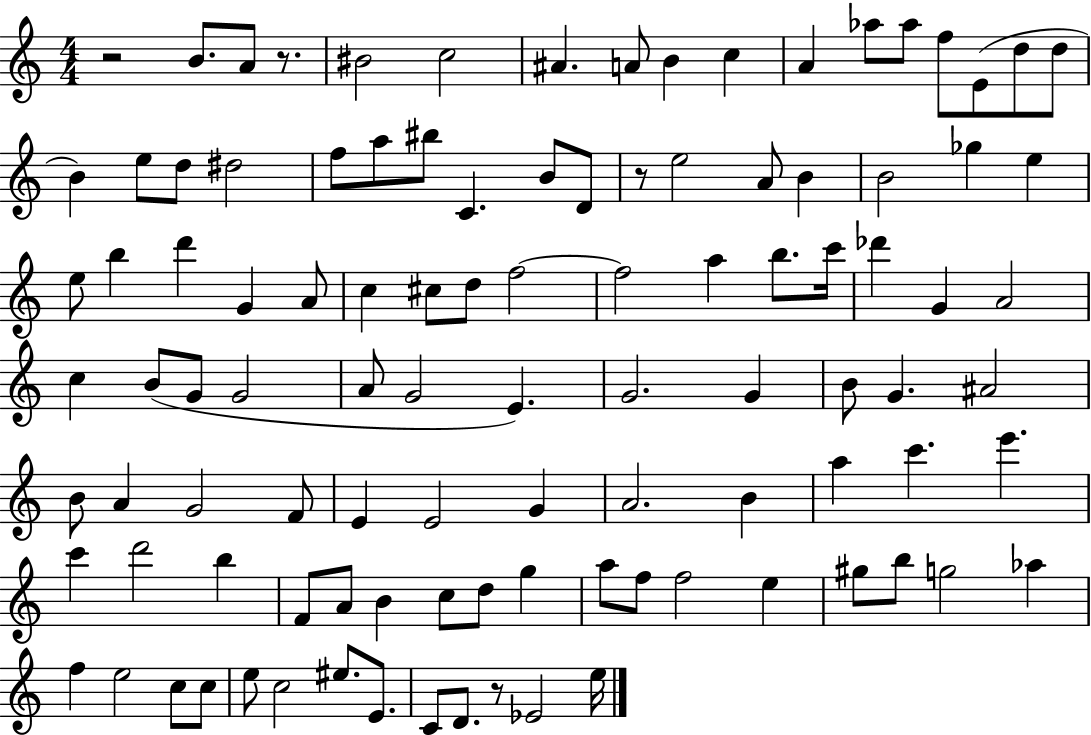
{
  \clef treble
  \numericTimeSignature
  \time 4/4
  \key c \major
  r2 b'8. a'8 r8. | bis'2 c''2 | ais'4. a'8 b'4 c''4 | a'4 aes''8 aes''8 f''8 e'8( d''8 d''8 | \break b'4) e''8 d''8 dis''2 | f''8 a''8 bis''8 c'4. b'8 d'8 | r8 e''2 a'8 b'4 | b'2 ges''4 e''4 | \break e''8 b''4 d'''4 g'4 a'8 | c''4 cis''8 d''8 f''2~ | f''2 a''4 b''8. c'''16 | des'''4 g'4 a'2 | \break c''4 b'8( g'8 g'2 | a'8 g'2 e'4.) | g'2. g'4 | b'8 g'4. ais'2 | \break b'8 a'4 g'2 f'8 | e'4 e'2 g'4 | a'2. b'4 | a''4 c'''4. e'''4. | \break c'''4 d'''2 b''4 | f'8 a'8 b'4 c''8 d''8 g''4 | a''8 f''8 f''2 e''4 | gis''8 b''8 g''2 aes''4 | \break f''4 e''2 c''8 c''8 | e''8 c''2 eis''8. e'8. | c'8 d'8. r8 ees'2 e''16 | \bar "|."
}